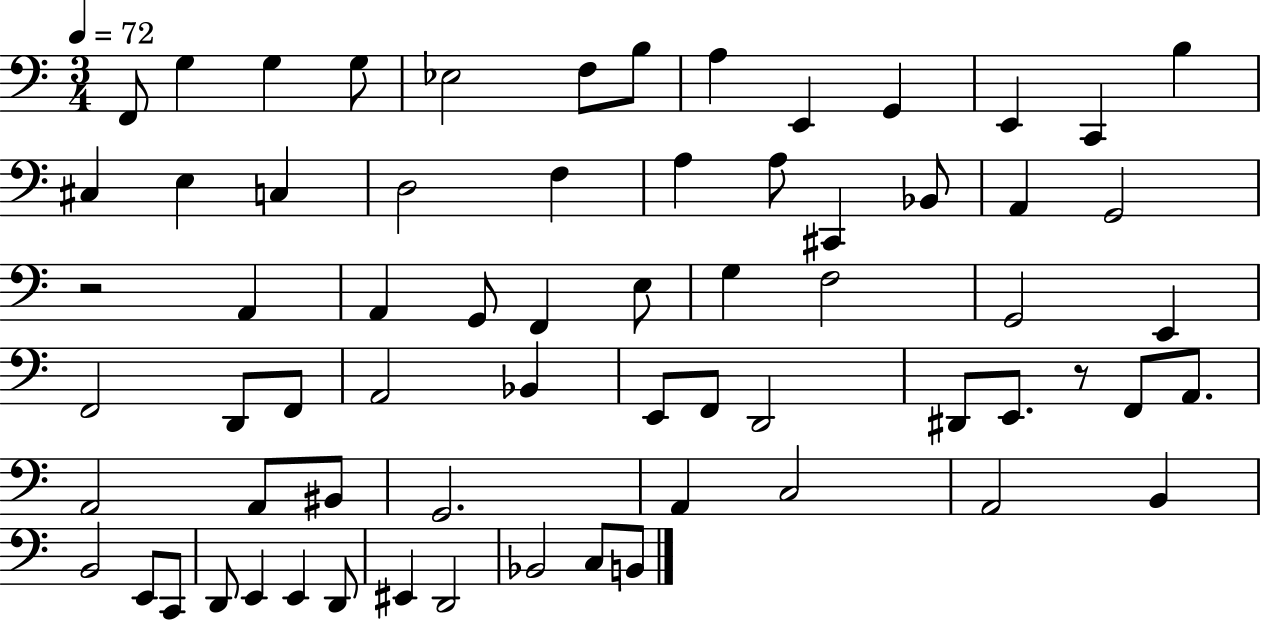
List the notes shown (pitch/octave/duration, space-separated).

F2/e G3/q G3/q G3/e Eb3/h F3/e B3/e A3/q E2/q G2/q E2/q C2/q B3/q C#3/q E3/q C3/q D3/h F3/q A3/q A3/e C#2/q Bb2/e A2/q G2/h R/h A2/q A2/q G2/e F2/q E3/e G3/q F3/h G2/h E2/q F2/h D2/e F2/e A2/h Bb2/q E2/e F2/e D2/h D#2/e E2/e. R/e F2/e A2/e. A2/h A2/e B#2/e G2/h. A2/q C3/h A2/h B2/q B2/h E2/e C2/e D2/e E2/q E2/q D2/e E#2/q D2/h Bb2/h C3/e B2/e